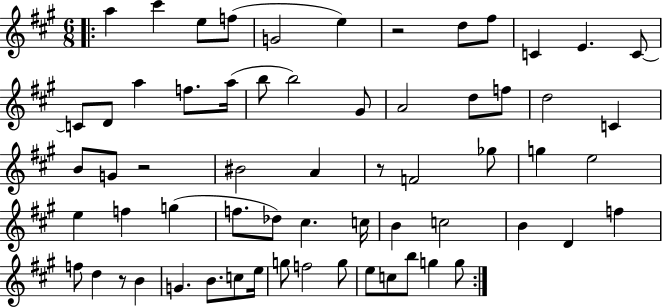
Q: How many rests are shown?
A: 4